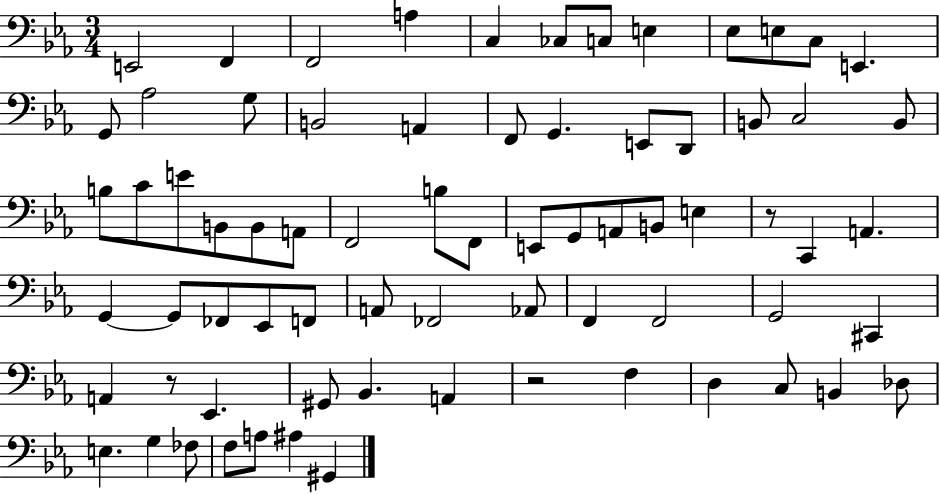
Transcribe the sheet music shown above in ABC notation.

X:1
T:
M:3/4
L:1/8
K:Eb clef=bass
=E,,4 F,,2 | F,,4 =A,2 | C,2 _C, =C, =E,2 | E, =E, C, =E,,3 |
G,, A,4 G, | =B,,4 =A,,2 | F,, G,,3 =E,, D,, | =B,, C,4 =B,, |
=B, C =E =B,, =B,, =A,, | F,,4 =B, F,, | =E,, G,, =A,, =B,, =E,2 | z C,,2 =A,,3 |
G,,2- G,, _F,, E,, =F,, | =A,, _F,,4 _A,, | F,,2 F,,4 | G,,4 ^C,,2 |
=A,,2 z E,,3 | ^G,, B,,3 =A,,2 | z4 F,2 | D,2 C, =B,,2 _D, |
=E,3 G,2 _F, | F, =A, ^A,2 ^G,,2 |]